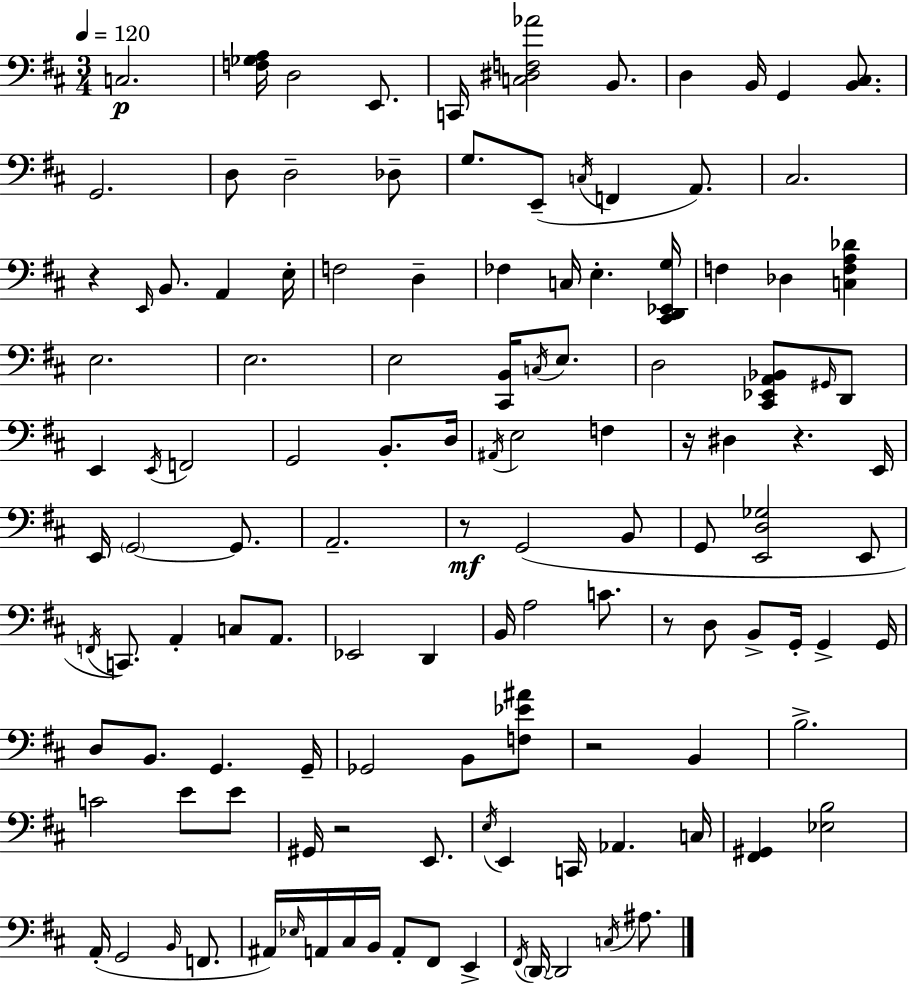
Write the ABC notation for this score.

X:1
T:
M:3/4
L:1/8
Q:1/4=120
K:D clef=bass
!p!=C,6 | [=F,_G,A,]/2 D,4 E,,3/2 | =C,,/2 [=C,^D,=F,_A]4 B,,3/2 | D,2 B,,/2 G,,2 [B,,C,]3/2 |
G,,6 | D, !tenuto!D,4 !tenuto!_D, | G,3/2 (!tenuto!E,, {/=C,/2} =F,,2 A,,3/2) | C,6 |
z2 {E,,/2} B,,3/2 A,,2 .E,/2 | =F,4 !tenuto!D,2 | _F,2 =C,/2 .E,3 [^C,,D,,_E,,G,]/2 | =F,2 _D,2 [=C,=F,A,_D]2 |
E,6 | E,6 | E,4 [C,,B,,]/2 {/=C,/2} E,3/2 | D,4 [C,,_E,,A,,_B,,] {^G,,/2} D,, |
E,,2 {/E,,/2} =F,,4 | G,,4 .B,,3/2 D,/2 | {/^A,,/2} E,4 =F,2 | z/2 ^D,2 z3 E,,/2 |
E,,/2 G,,4- G,,3/2 | !tenuto!A,,6 | !mf!z (G,,4 B,, | G,, [E,,D,_G,]4 E,, |
{/=F,,/2} =C,,3/2) .A,,2 =C, A,,3/2 | _E,,4 D,,2 | B,,/2 A,4 =C3/2 | z D, !accent!B,, .G,,/2 !accent!G,,2 G,,/2 |
D, B,,3/2 G,,3 !tenuto!G,,/2 | _G,,4 B,, [=F,_E^A] | z4 B,,2 | !accent!B,6 |
=C4 E E | ^G,,/2 z4 E,,3/2 | {/E,/2} E,,2 =C,,/2 _A,,3 =C,/2 | [F,,^G,,]2 [_E,B,]4 |
(.A,,/2 G,,4 {B,,/2} =F,,3/2 | ^A,,/2) {_E,/2} =A,,/2 C,/2 B,,/2 .=A,, F,, !accent!=E,,2 | {/F,,/2} D,,/2- D,,4 {/=C,/2} ^A,3/2 |]